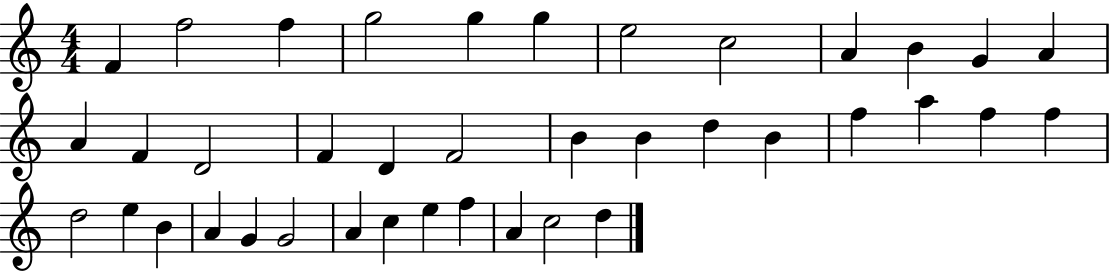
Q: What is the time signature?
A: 4/4